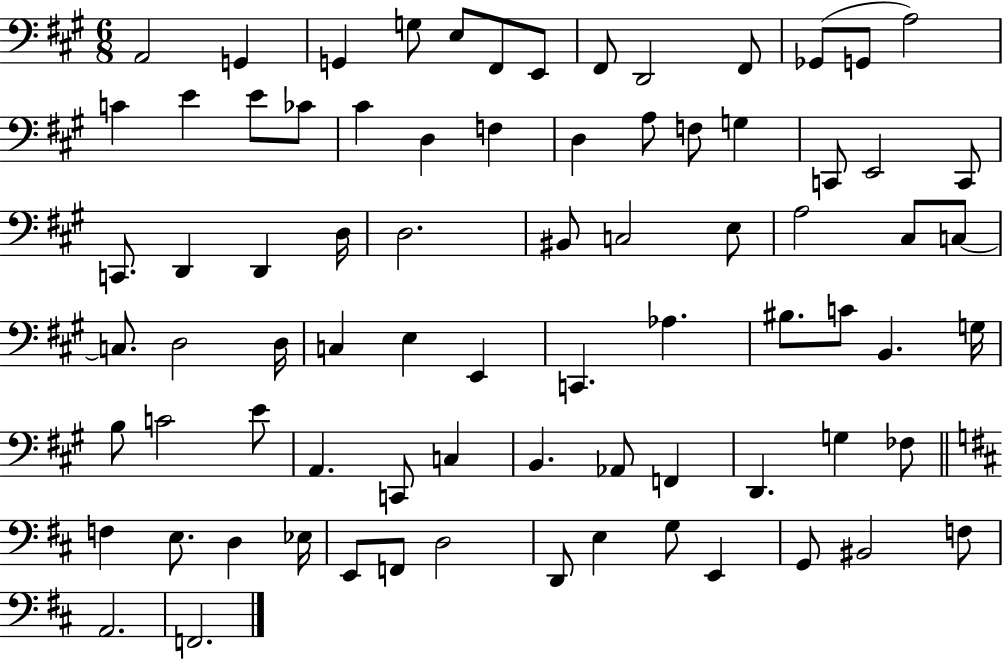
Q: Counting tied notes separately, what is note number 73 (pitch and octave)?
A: E2